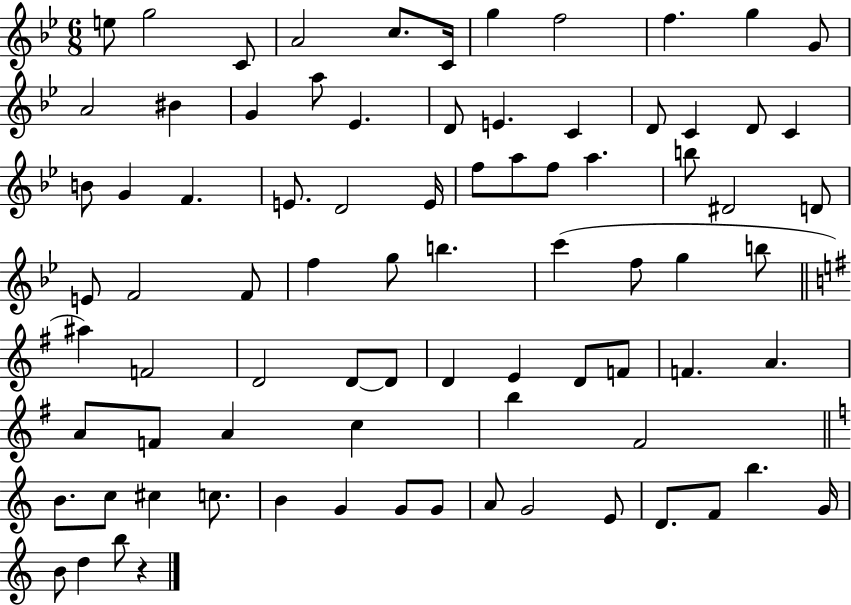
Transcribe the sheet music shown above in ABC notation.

X:1
T:
M:6/8
L:1/8
K:Bb
=e g4 C | A4 c3/2 C/2 | g2 f4 | f3 g2 G |
A4 ^B2 | G2 a E3 | D =E3 C2 | D C2 D C2 |
=B G2 F3 | =E3/2 D4 =E/2 | f a f a3 | =b ^D4 =D |
=E F4 F | f2 g =b3 | (c'2 f g2 =b ||
K:G
^a2) =F4 | D4 D- D | D2 E2 D =F | =F3 A3 |
A =F A2 c2 | b2 F4 ||
K:C
B3/2 c ^c2 =c3/2 | B2 G2 G G | A G4 E | D3/2 F b3 G/2 |
B d2 b z2 |]